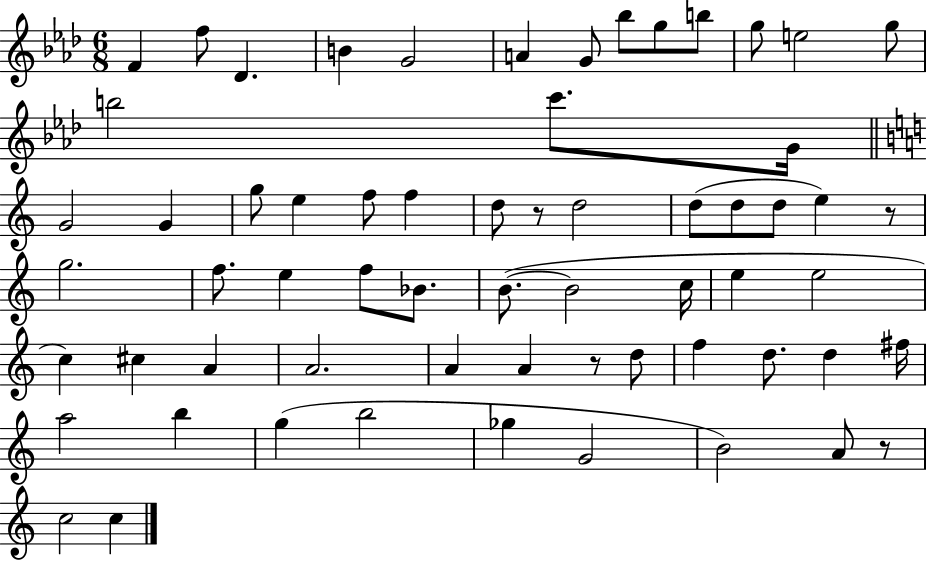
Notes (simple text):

F4/q F5/e Db4/q. B4/q G4/h A4/q G4/e Bb5/e G5/e B5/e G5/e E5/h G5/e B5/h C6/e. G4/s G4/h G4/q G5/e E5/q F5/e F5/q D5/e R/e D5/h D5/e D5/e D5/e E5/q R/e G5/h. F5/e. E5/q F5/e Bb4/e. B4/e. B4/h C5/s E5/q E5/h C5/q C#5/q A4/q A4/h. A4/q A4/q R/e D5/e F5/q D5/e. D5/q F#5/s A5/h B5/q G5/q B5/h Gb5/q G4/h B4/h A4/e R/e C5/h C5/q